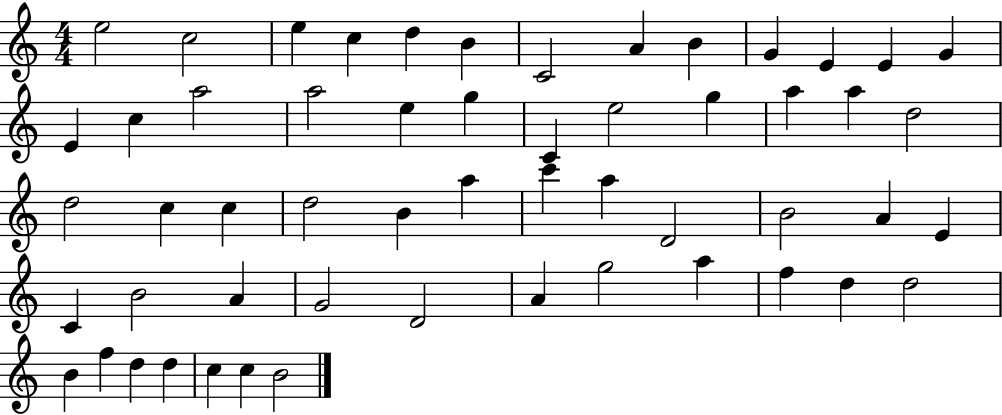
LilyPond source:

{
  \clef treble
  \numericTimeSignature
  \time 4/4
  \key c \major
  e''2 c''2 | e''4 c''4 d''4 b'4 | c'2 a'4 b'4 | g'4 e'4 e'4 g'4 | \break e'4 c''4 a''2 | a''2 e''4 g''4 | c'4 e''2 g''4 | a''4 a''4 d''2 | \break d''2 c''4 c''4 | d''2 b'4 a''4 | c'''4 a''4 d'2 | b'2 a'4 e'4 | \break c'4 b'2 a'4 | g'2 d'2 | a'4 g''2 a''4 | f''4 d''4 d''2 | \break b'4 f''4 d''4 d''4 | c''4 c''4 b'2 | \bar "|."
}